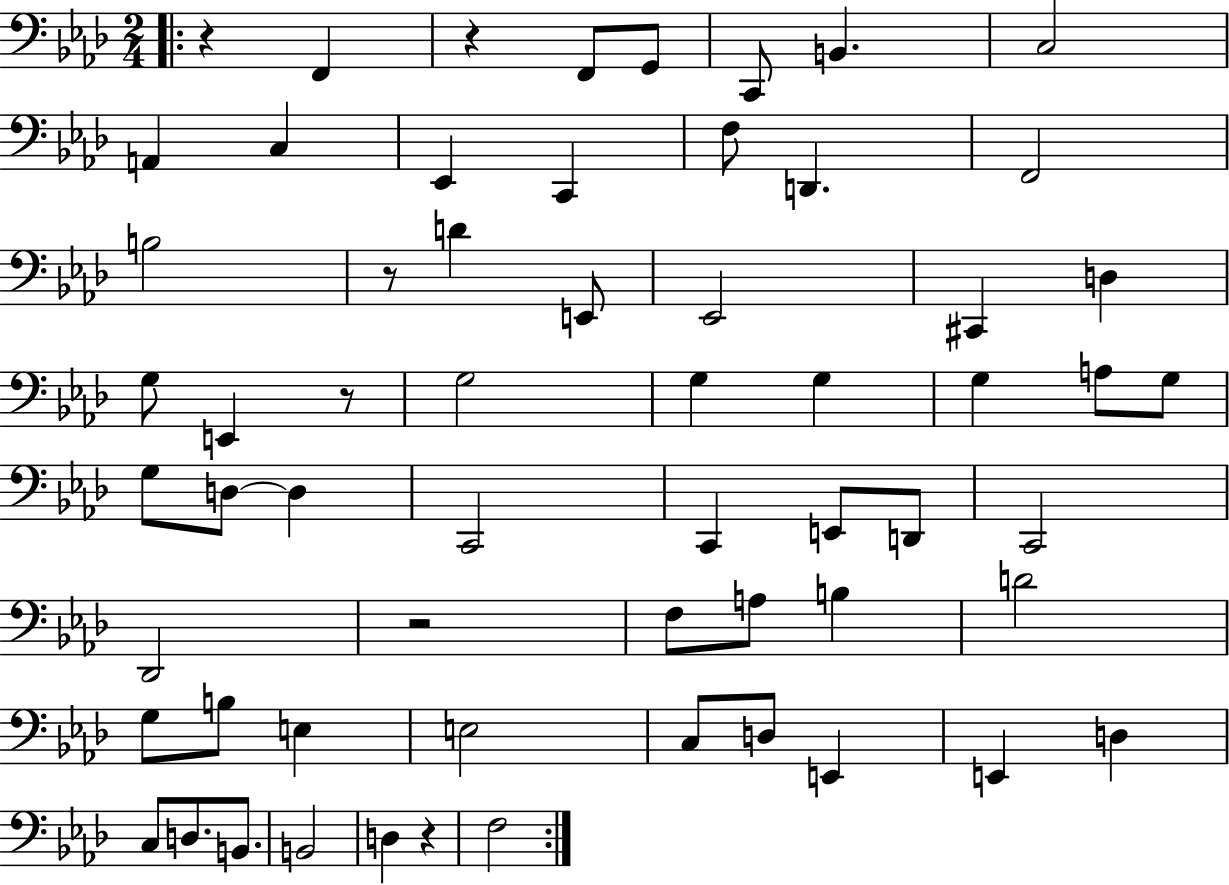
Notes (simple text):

R/q F2/q R/q F2/e G2/e C2/e B2/q. C3/h A2/q C3/q Eb2/q C2/q F3/e D2/q. F2/h B3/h R/e D4/q E2/e Eb2/h C#2/q D3/q G3/e E2/q R/e G3/h G3/q G3/q G3/q A3/e G3/e G3/e D3/e D3/q C2/h C2/q E2/e D2/e C2/h Db2/h R/h F3/e A3/e B3/q D4/h G3/e B3/e E3/q E3/h C3/e D3/e E2/q E2/q D3/q C3/e D3/e. B2/e. B2/h D3/q R/q F3/h